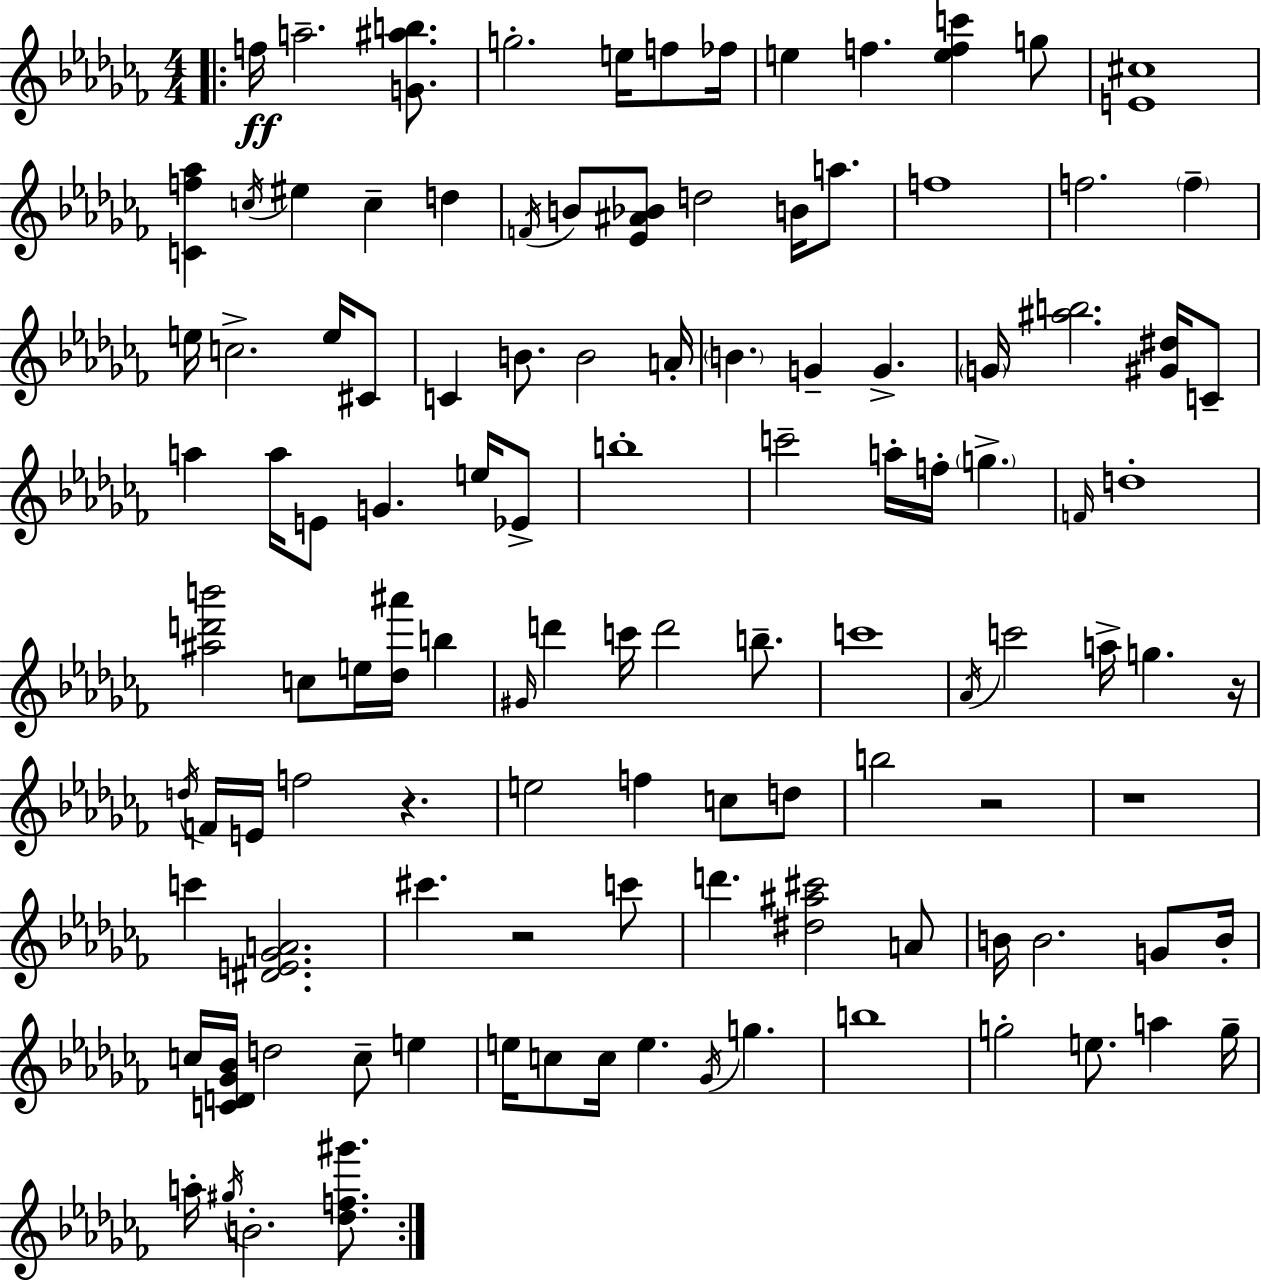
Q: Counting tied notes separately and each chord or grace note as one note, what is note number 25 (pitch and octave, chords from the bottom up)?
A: F5